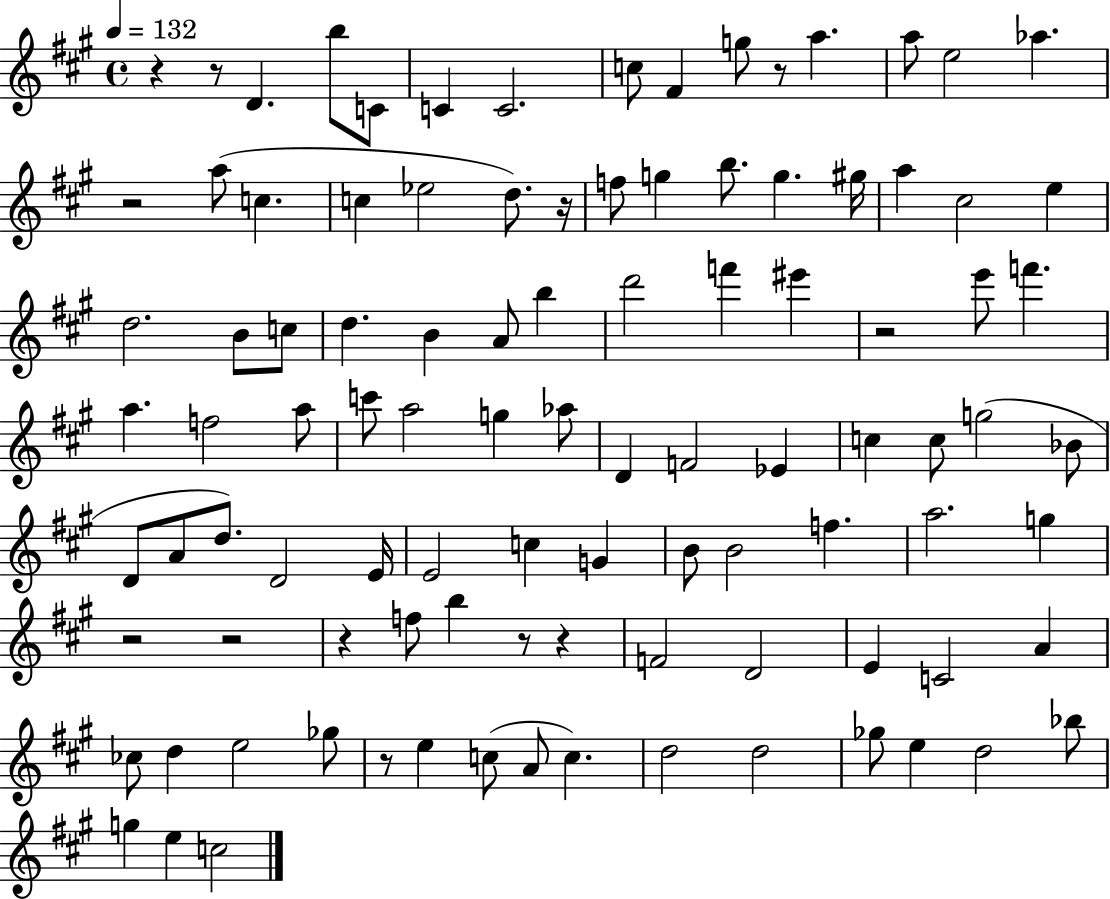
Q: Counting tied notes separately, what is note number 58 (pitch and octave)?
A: C5